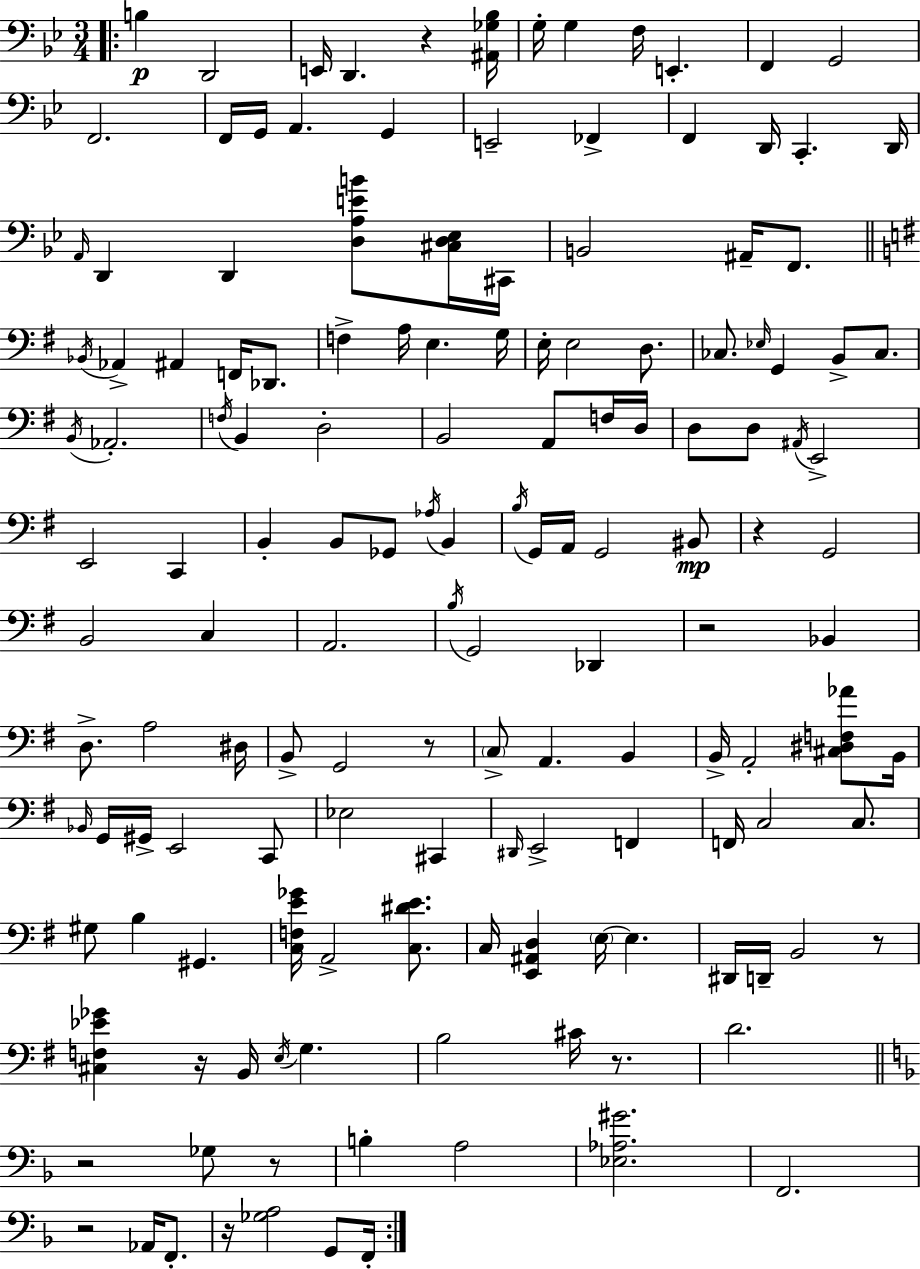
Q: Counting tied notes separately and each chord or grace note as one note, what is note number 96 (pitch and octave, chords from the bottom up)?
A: G#2